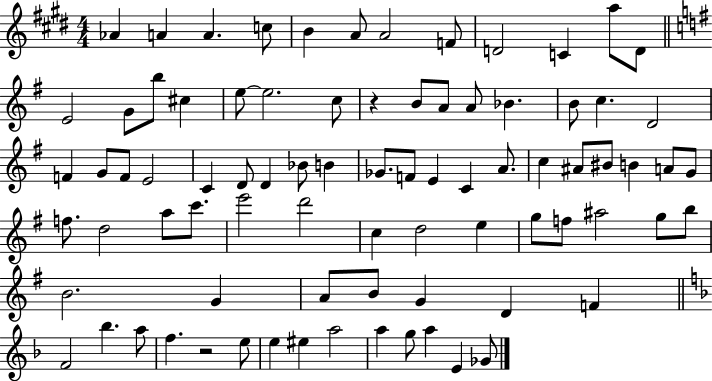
Ab4/q A4/q A4/q. C5/e B4/q A4/e A4/h F4/e D4/h C4/q A5/e D4/e E4/h G4/e B5/e C#5/q E5/e E5/h. C5/e R/q B4/e A4/e A4/e Bb4/q. B4/e C5/q. D4/h F4/q G4/e F4/e E4/h C4/q D4/e D4/q Bb4/e B4/q Gb4/e. F4/e E4/q C4/q A4/e. C5/q A#4/e B#4/e B4/q A4/e G4/e F5/e. D5/h A5/e C6/e. E6/h D6/h C5/q D5/h E5/q G5/e F5/e A#5/h G5/e B5/e B4/h. G4/q A4/e B4/e G4/q D4/q F4/q F4/h Bb5/q. A5/e F5/q. R/h E5/e E5/q E#5/q A5/h A5/q G5/e A5/q E4/q Gb4/e